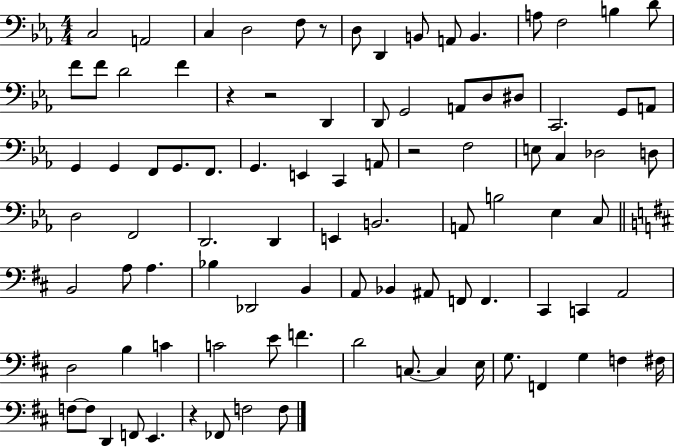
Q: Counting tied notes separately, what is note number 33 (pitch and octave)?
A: G2